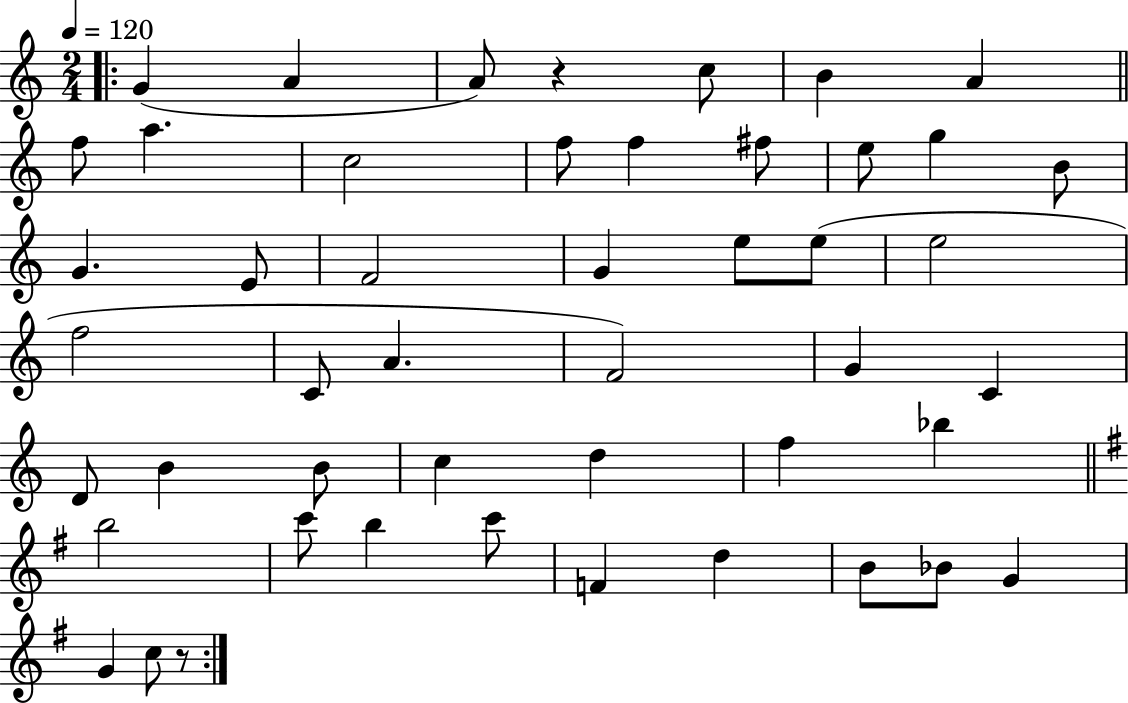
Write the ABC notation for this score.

X:1
T:
M:2/4
L:1/8
Q:1/4=120
K:C
|: (G2 A2 | A) z2 c | B2 A2 ||
K:C
f a3 | c4 | f f2 ^f | e g2 B |
G3 E | F4 | G2 e (e | e4 |
f4 | C A3 | F4) | G2 C2 |
D B2 B | c2 d2 | f2 _b2 ||
K:Em
b4 | c' b2 c' | =F2 d2 | B _B G2 |
G2 c z :|